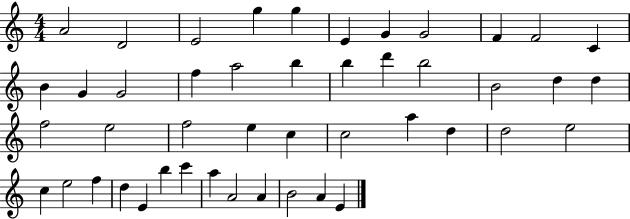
A4/h D4/h E4/h G5/q G5/q E4/q G4/q G4/h F4/q F4/h C4/q B4/q G4/q G4/h F5/q A5/h B5/q B5/q D6/q B5/h B4/h D5/q D5/q F5/h E5/h F5/h E5/q C5/q C5/h A5/q D5/q D5/h E5/h C5/q E5/h F5/q D5/q E4/q B5/q C6/q A5/q A4/h A4/q B4/h A4/q E4/q